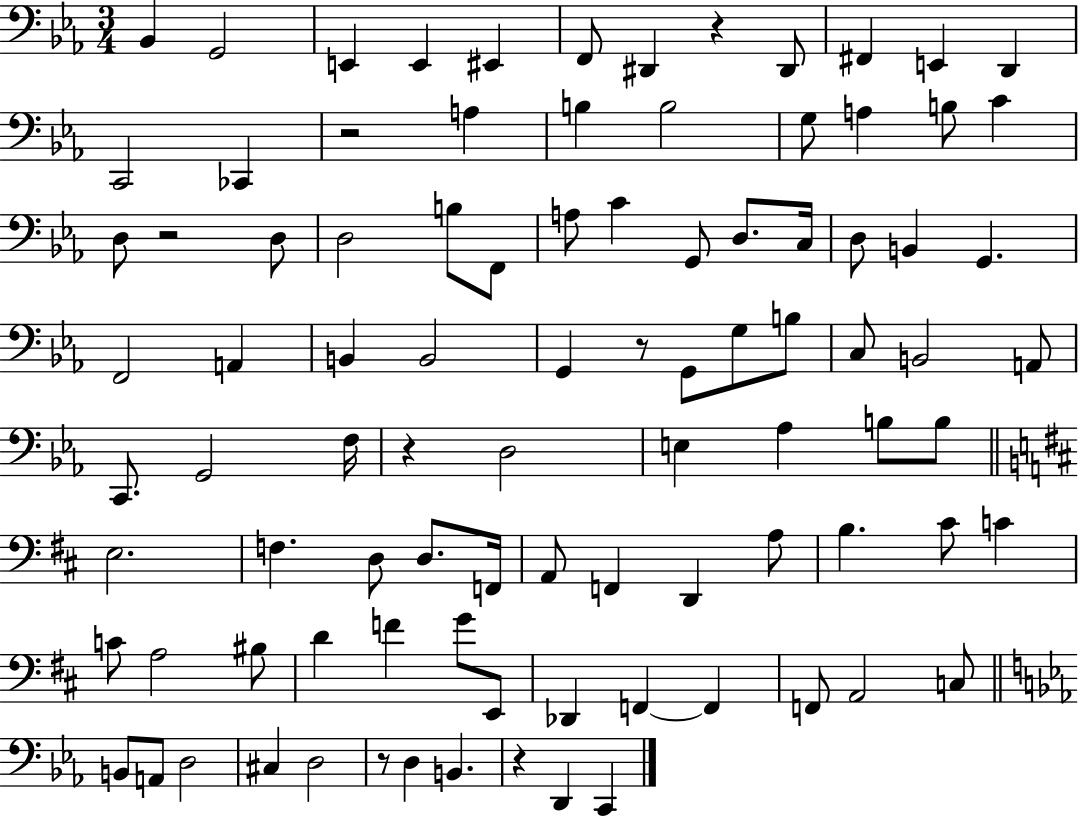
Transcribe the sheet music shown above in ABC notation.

X:1
T:
M:3/4
L:1/8
K:Eb clef=bass
B,,2 G,,4 | =E,,2 =E,,2 ^E,,2 | F,, ^D,,2 z2 ^D,, | ^F,,2 =E,,2 D,,2 |
C,,4 _C,,2 | z4 =A,2 | =B,2 =B,4 | G, =A,2 =B, C2 |
D, z4 D, | D,4 =B, F,, | =A, C2 G,, D,3/2 C,/2 | D, =B,,2 G,,3 |
F,,4 =A,,2 | =B,,2 =B,,4 | G,,2 z G,, G, =B, | C, =B,,4 =A,, |
C,,3/2 G,,4 F,/2 | z2 D,4 | =E,2 A,2 =B, =B, ||
K:Bm clef=bass
E,6 | =F,3 D, D,3/2 =F,,/2 | A,, =F,,2 D,,2 A, | B,3 C =C2 |
=C A,4 ^B, | D2 =F2 G E,, | _D,,2 =F,,2- =F,,2 | =F,, A,,4 =C, ||
K:Cm clef=bass
=B,, =A,, D,4 | ^C,2 D,4 | z D,2 =B,,3 | z2 D,,2 C,,2 |]